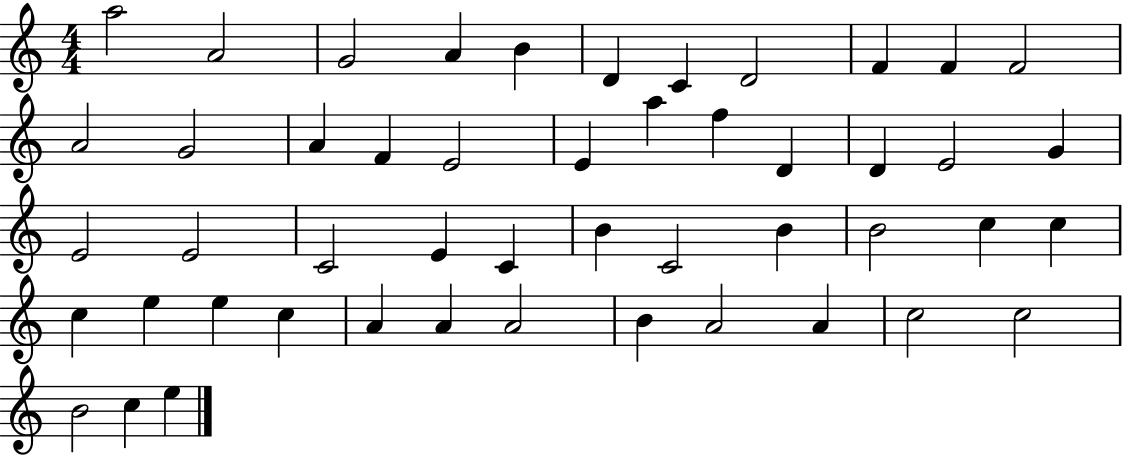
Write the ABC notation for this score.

X:1
T:
M:4/4
L:1/8
K:C
a4 A4 | G4 A2 B2 | D2 C2 D4 | F2 F2 F4 |
A4 G4 | A2 F2 E4 | E2 a2 f2 D2 | D2 E4 G2 |
E4 E4 | C4 E2 C2 | B2 C4 B2 | B4 c2 c2 |
c2 e2 e2 c2 | A2 A2 A4 | B2 A4 A2 | c4 c4 |
B4 c2 e2 |]